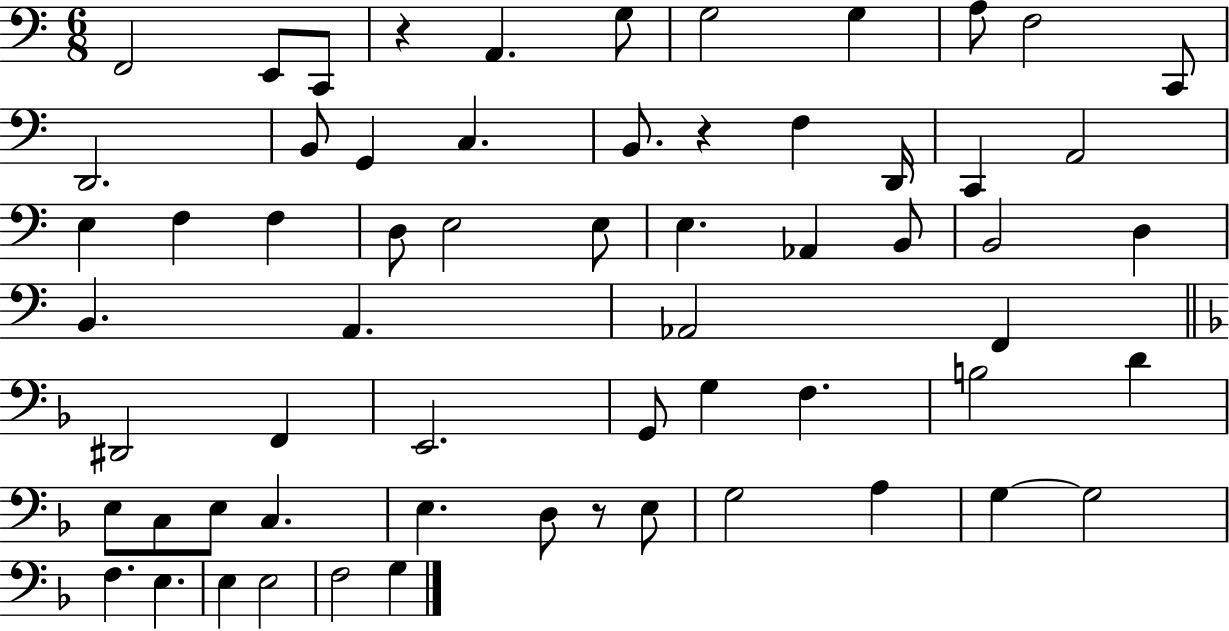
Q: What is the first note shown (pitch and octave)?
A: F2